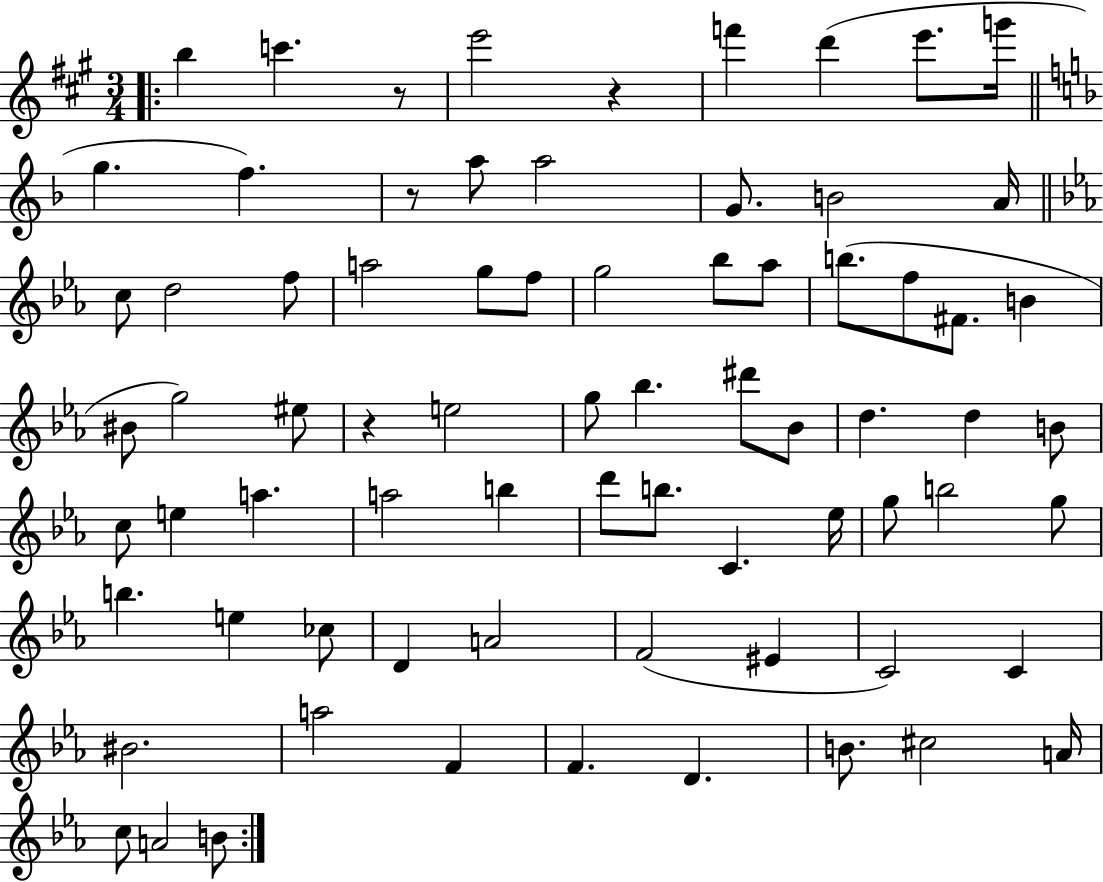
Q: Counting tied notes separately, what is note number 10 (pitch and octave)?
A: A5